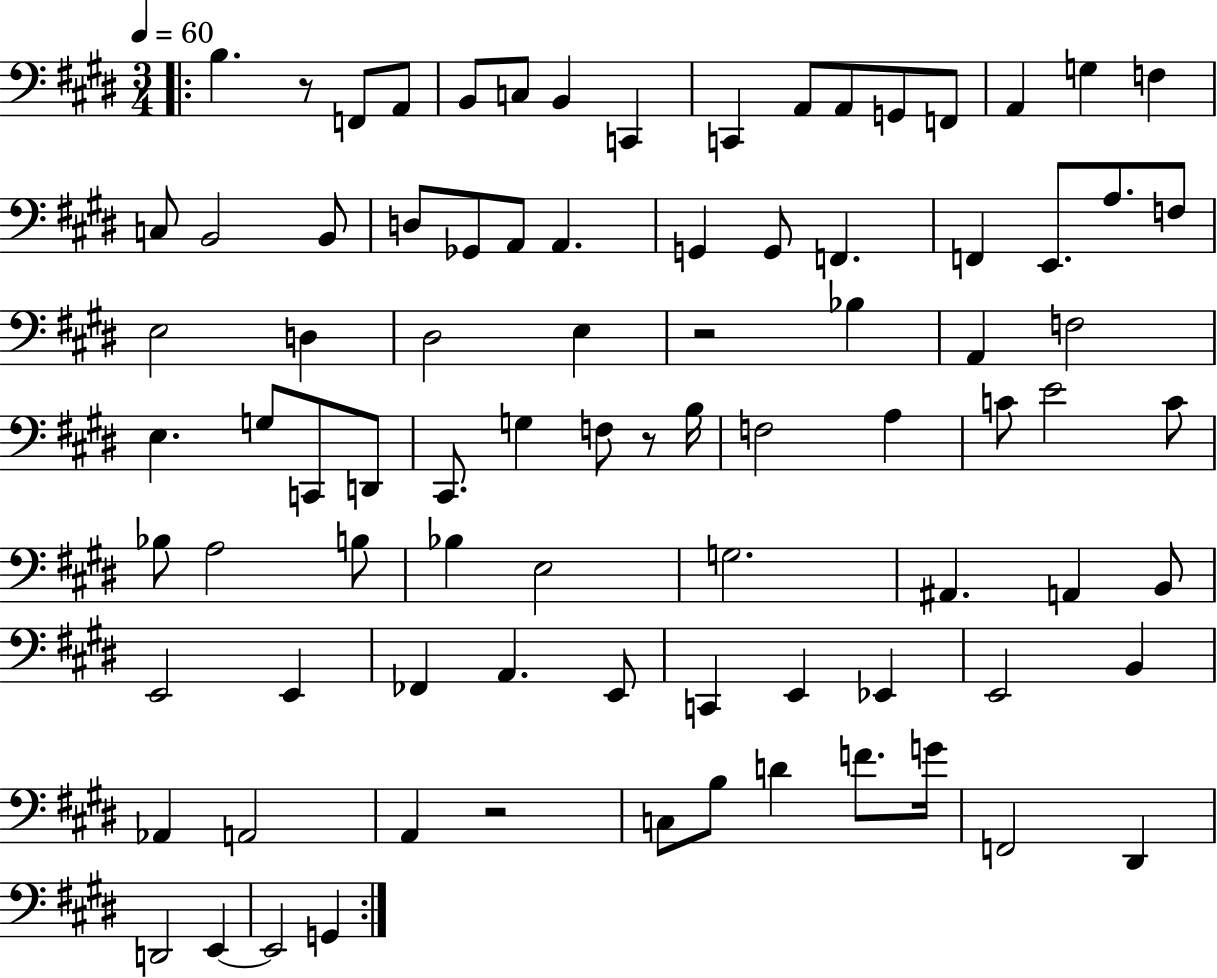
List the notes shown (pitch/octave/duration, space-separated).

B3/q. R/e F2/e A2/e B2/e C3/e B2/q C2/q C2/q A2/e A2/e G2/e F2/e A2/q G3/q F3/q C3/e B2/h B2/e D3/e Gb2/e A2/e A2/q. G2/q G2/e F2/q. F2/q E2/e. A3/e. F3/e E3/h D3/q D#3/h E3/q R/h Bb3/q A2/q F3/h E3/q. G3/e C2/e D2/e C#2/e. G3/q F3/e R/e B3/s F3/h A3/q C4/e E4/h C4/e Bb3/e A3/h B3/e Bb3/q E3/h G3/h. A#2/q. A2/q B2/e E2/h E2/q Fb2/q A2/q. E2/e C2/q E2/q Eb2/q E2/h B2/q Ab2/q A2/h A2/q R/h C3/e B3/e D4/q F4/e. G4/s F2/h D#2/q D2/h E2/q E2/h G2/q